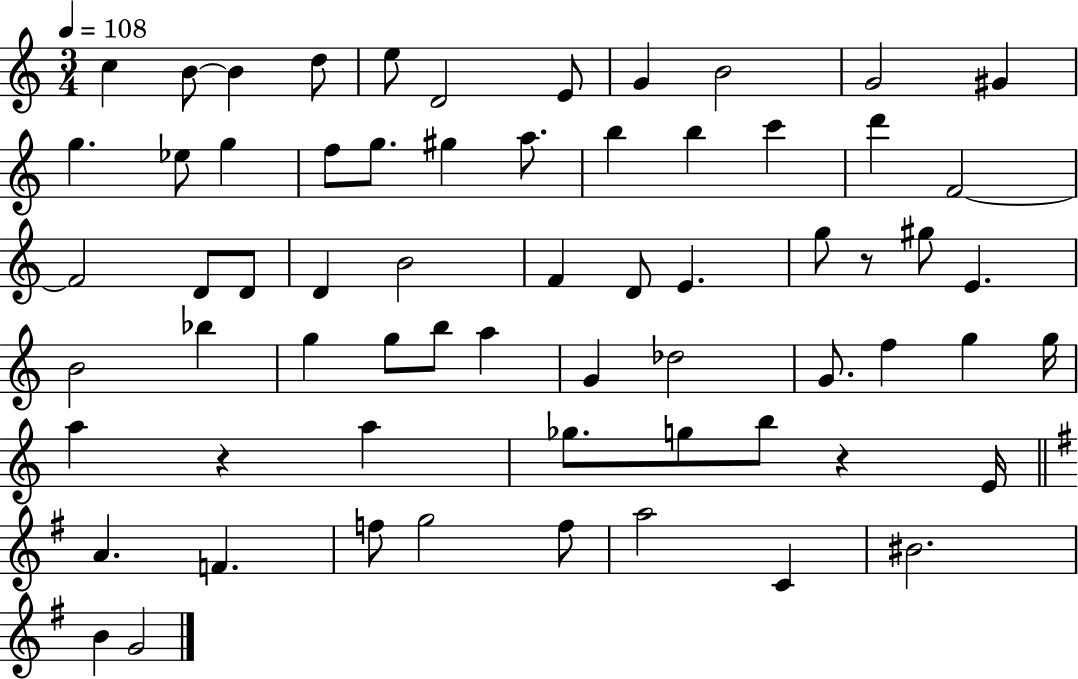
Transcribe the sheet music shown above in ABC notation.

X:1
T:
M:3/4
L:1/8
Q:1/4=108
K:C
c2 B- B2 d | e D4 E | G2 B4 | G4 ^G2 |
g3 _e g2 | f g3/2 ^g2 a3/2 | b2 b2 c'2 | d'2 F4- |
F4 D D | D2 B4 | F2 D E3 | g z ^g E3 |
B4 _b2 | g2 g b a2 | G2 _d4 | G3/2 f2 g2 g/2 |
a2 z2 a2 | _g3/2 =g b z2 E/2 ||
K:G
A3 =F3 | =f g4 =f | a4 C2 | ^B6 |
B2 G4 |]